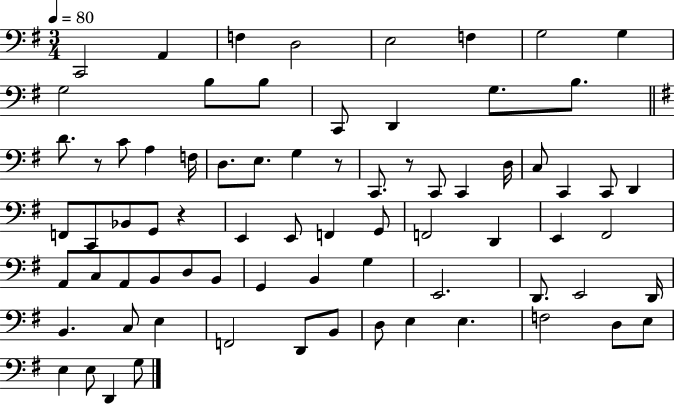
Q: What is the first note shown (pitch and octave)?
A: C2